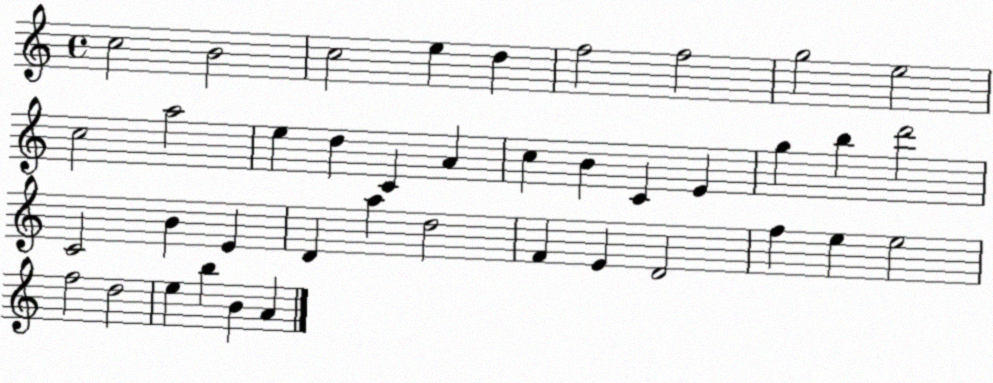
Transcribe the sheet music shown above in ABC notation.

X:1
T:
M:C
L:1/8
K:C
c4 B4 | c4 e2 d2 | f4 f4 | g4 e4 |
c4 a4 | e2 d2 C2 A2 | c2 B2 C2 E2 | g2 b2 d'4 |
C4 B2 E2 | D2 a2 d4 | F2 E2 D4 | f2 e2 e4 |
f4 d4 | e2 b2 B2 A2 |]